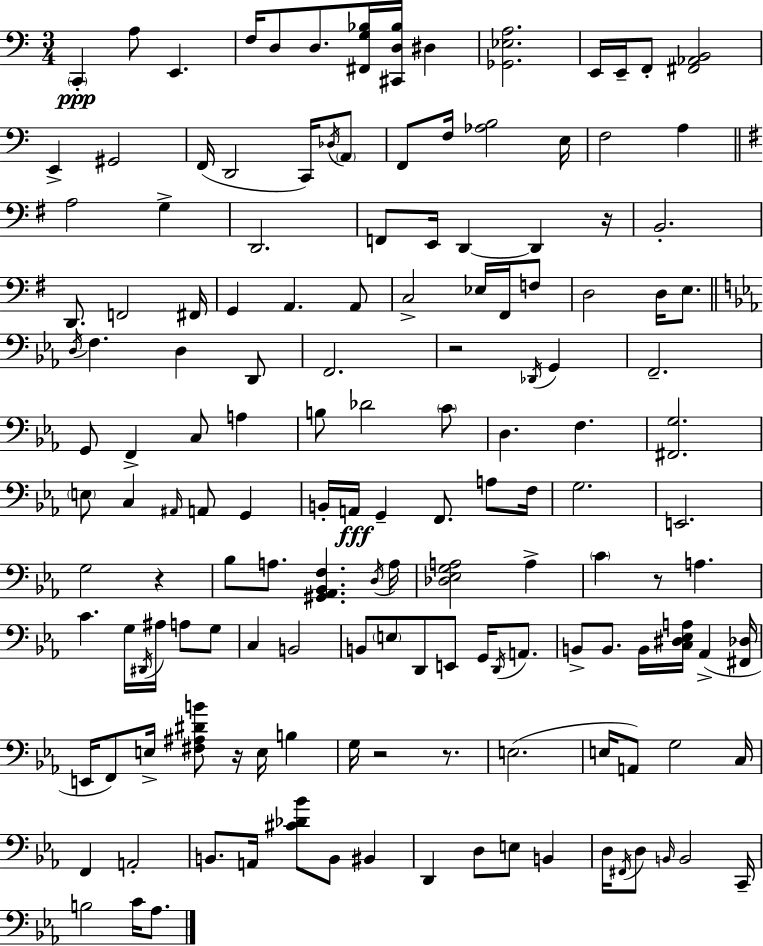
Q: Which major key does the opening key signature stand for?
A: C major